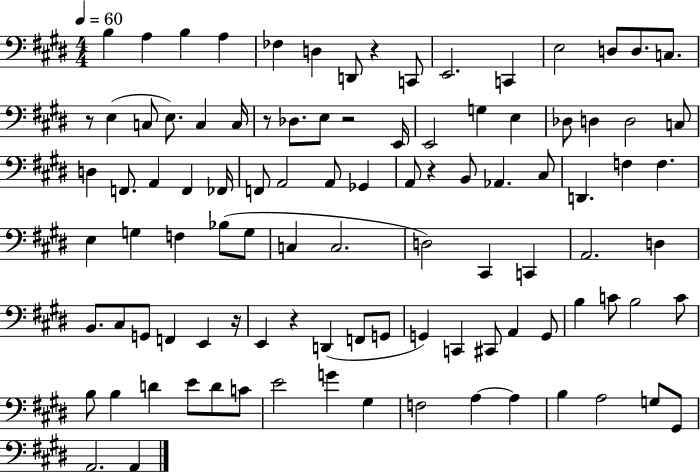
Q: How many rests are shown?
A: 7